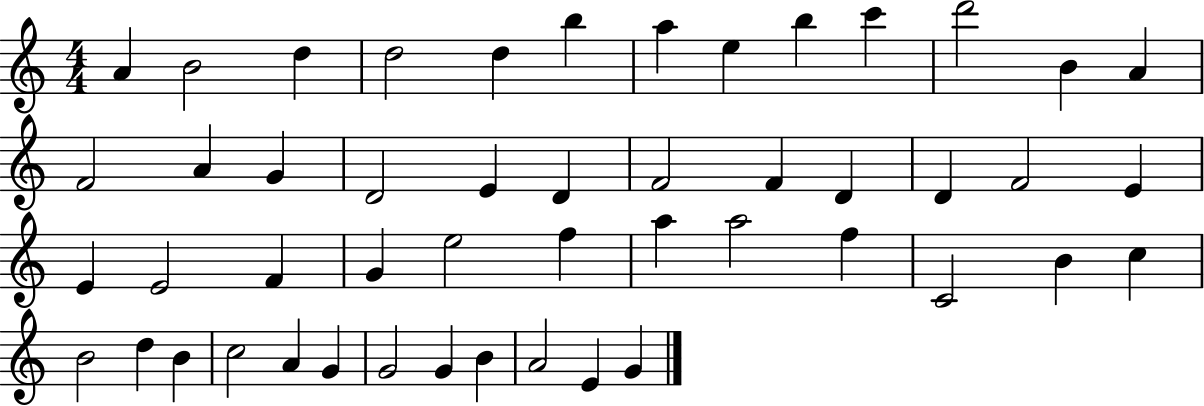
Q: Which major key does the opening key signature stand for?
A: C major